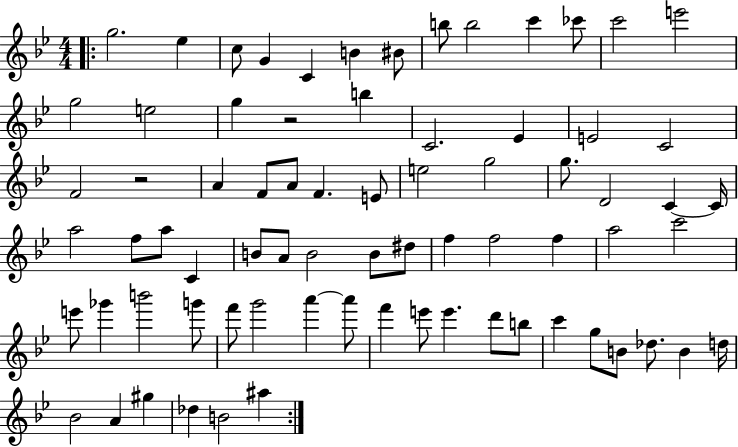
G5/h. Eb5/q C5/e G4/q C4/q B4/q B#4/e B5/e B5/h C6/q Cb6/e C6/h E6/h G5/h E5/h G5/q R/h B5/q C4/h. Eb4/q E4/h C4/h F4/h R/h A4/q F4/e A4/e F4/q. E4/e E5/h G5/h G5/e. D4/h C4/q C4/s A5/h F5/e A5/e C4/q B4/e A4/e B4/h B4/e D#5/e F5/q F5/h F5/q A5/h C6/h E6/e Gb6/q B6/h G6/e F6/e G6/h A6/q A6/e F6/q E6/e E6/q. D6/e B5/e C6/q G5/e B4/e Db5/e. B4/q D5/s Bb4/h A4/q G#5/q Db5/q B4/h A#5/q